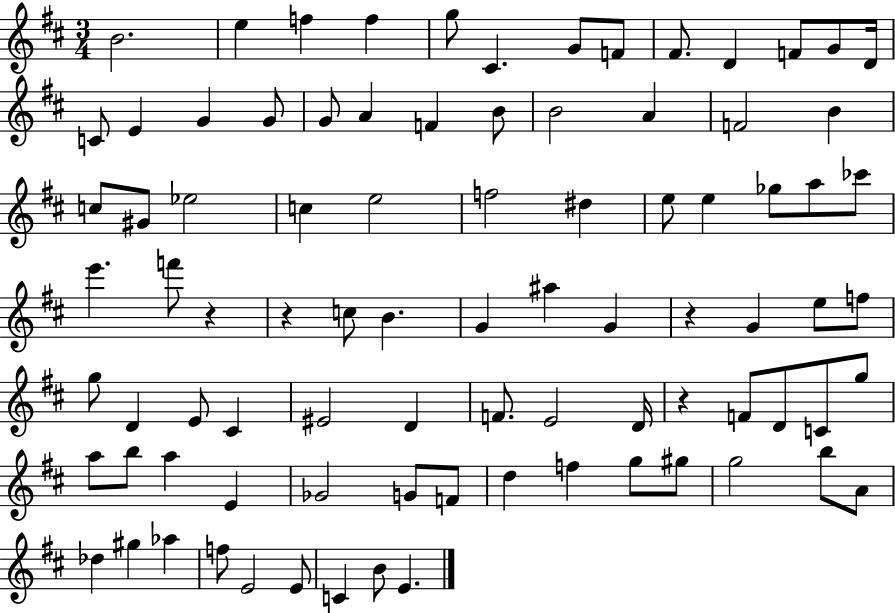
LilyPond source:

{
  \clef treble
  \numericTimeSignature
  \time 3/4
  \key d \major
  b'2. | e''4 f''4 f''4 | g''8 cis'4. g'8 f'8 | fis'8. d'4 f'8 g'8 d'16 | \break c'8 e'4 g'4 g'8 | g'8 a'4 f'4 b'8 | b'2 a'4 | f'2 b'4 | \break c''8 gis'8 ees''2 | c''4 e''2 | f''2 dis''4 | e''8 e''4 ges''8 a''8 ces'''8 | \break e'''4. f'''8 r4 | r4 c''8 b'4. | g'4 ais''4 g'4 | r4 g'4 e''8 f''8 | \break g''8 d'4 e'8 cis'4 | eis'2 d'4 | f'8. e'2 d'16 | r4 f'8 d'8 c'8 g''8 | \break a''8 b''8 a''4 e'4 | ges'2 g'8 f'8 | d''4 f''4 g''8 gis''8 | g''2 b''8 a'8 | \break des''4 gis''4 aes''4 | f''8 e'2 e'8 | c'4 b'8 e'4. | \bar "|."
}